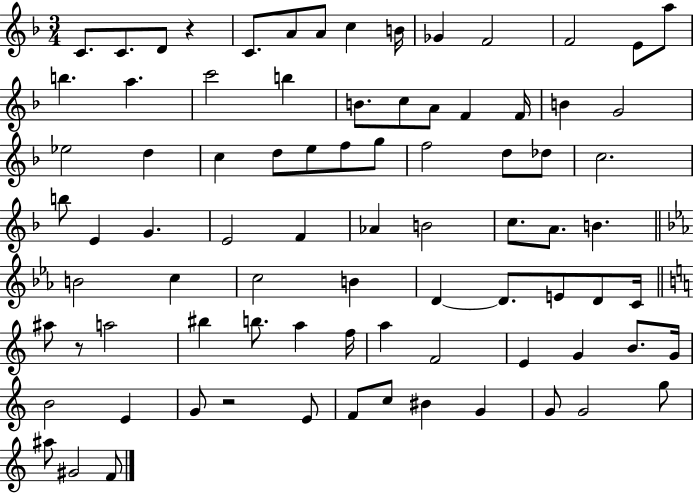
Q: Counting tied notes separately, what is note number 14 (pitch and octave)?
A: B5